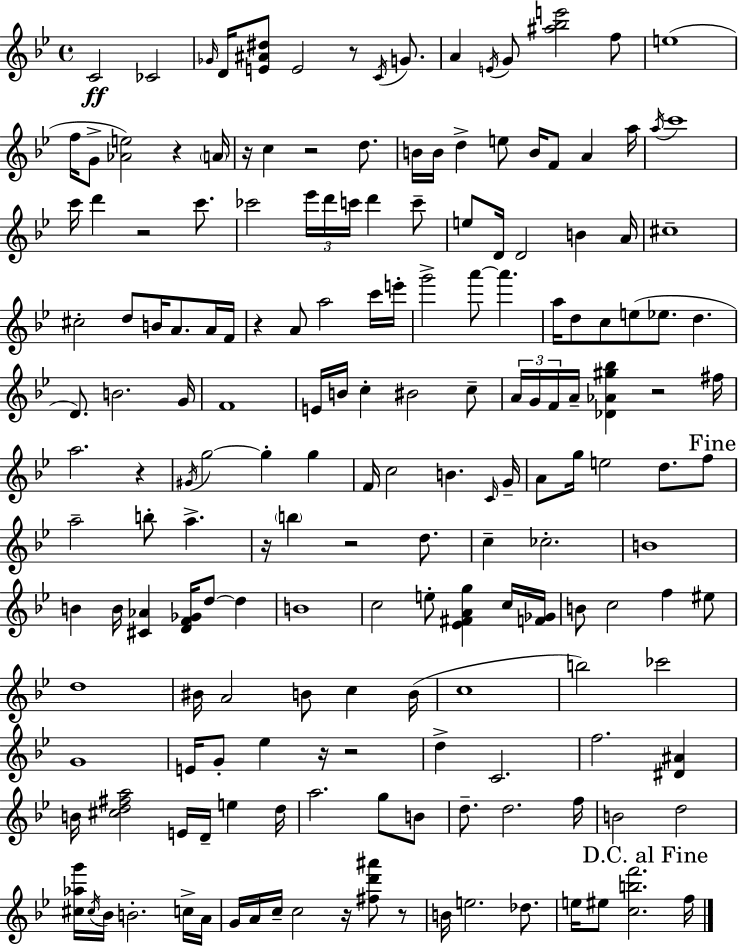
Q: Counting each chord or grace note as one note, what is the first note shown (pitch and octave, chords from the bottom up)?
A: C4